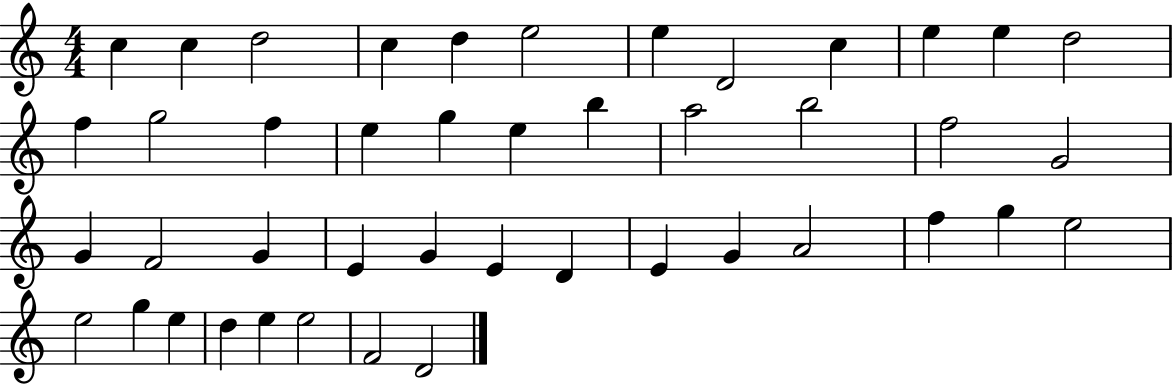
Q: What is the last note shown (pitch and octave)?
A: D4